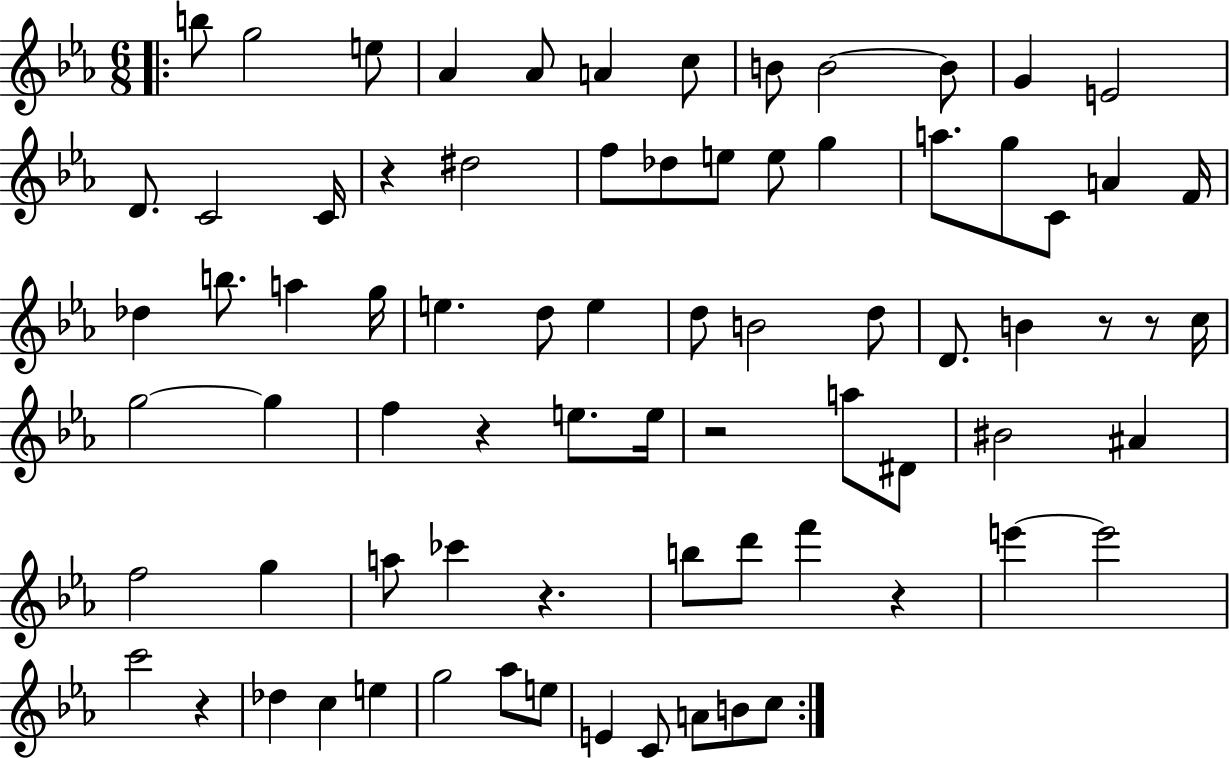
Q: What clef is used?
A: treble